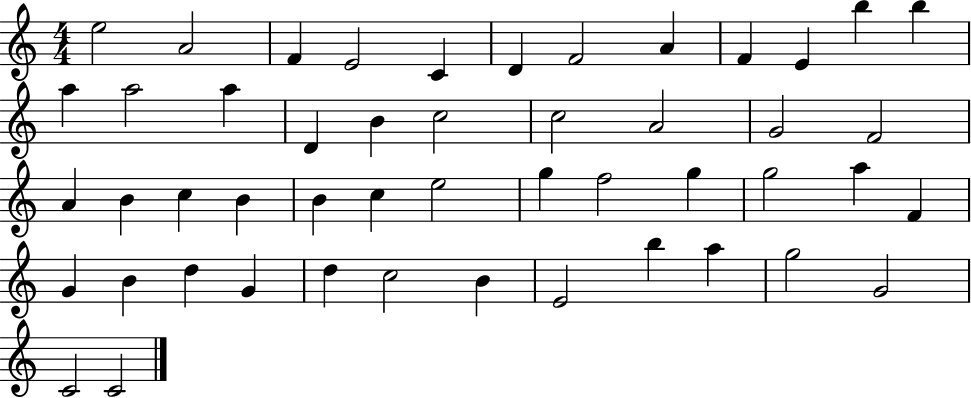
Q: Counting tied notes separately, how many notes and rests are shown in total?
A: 49